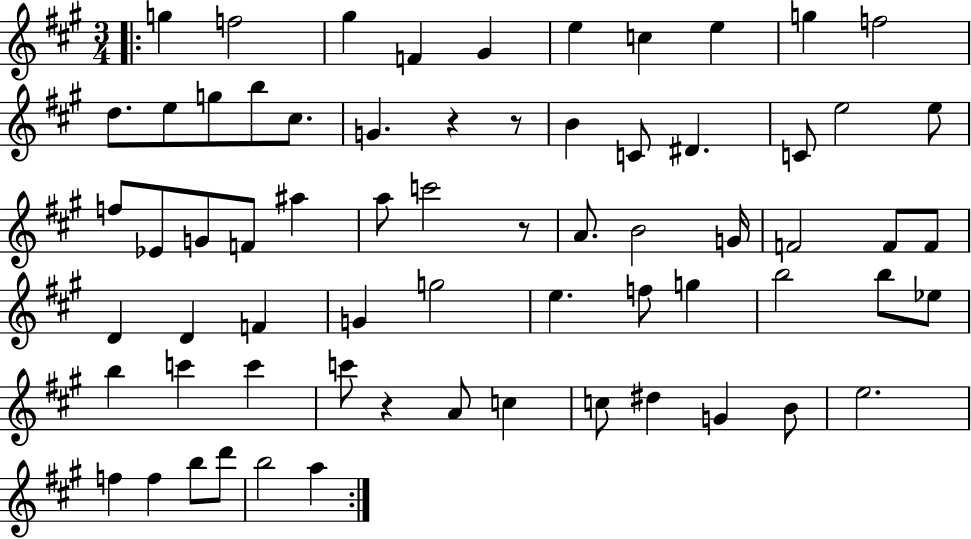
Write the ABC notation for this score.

X:1
T:
M:3/4
L:1/8
K:A
|: =g2 =f4 | g2 =F2 G2 | e2 =c2 e2 | =g2 =f4 |
d3/2 e =g b c3/2 | =G3 z2 z | B2 =C ^D3 | =C e4 e |
=f _E =G =F ^a2 | a =c'4 z | A3/2 B4 =G/2 | =F4 =F =F |
D2 D2 =F2 | =G2 =g4 | e3 =f =g2 | b4 b _e |
b2 =c'2 =c'2 | =c' z2 A =c2 | =c ^d2 =G2 B | e6 |
=f2 =f2 b d' | b4 a2 :|